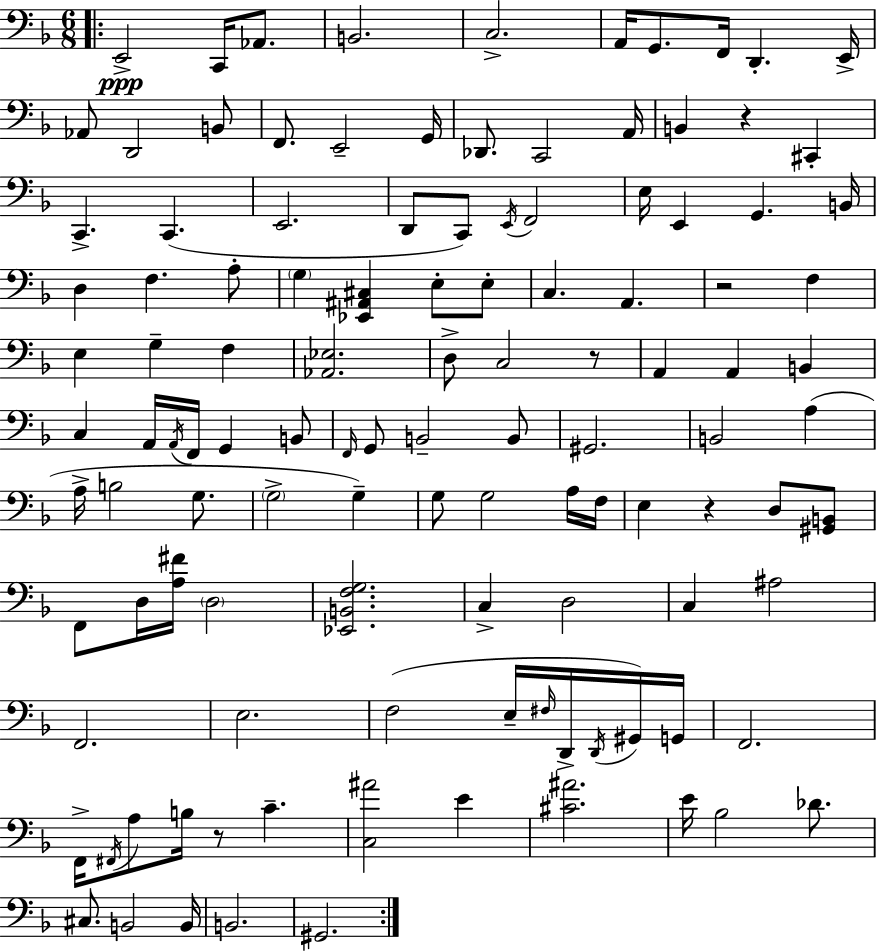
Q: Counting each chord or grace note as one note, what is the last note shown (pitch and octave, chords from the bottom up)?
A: G#2